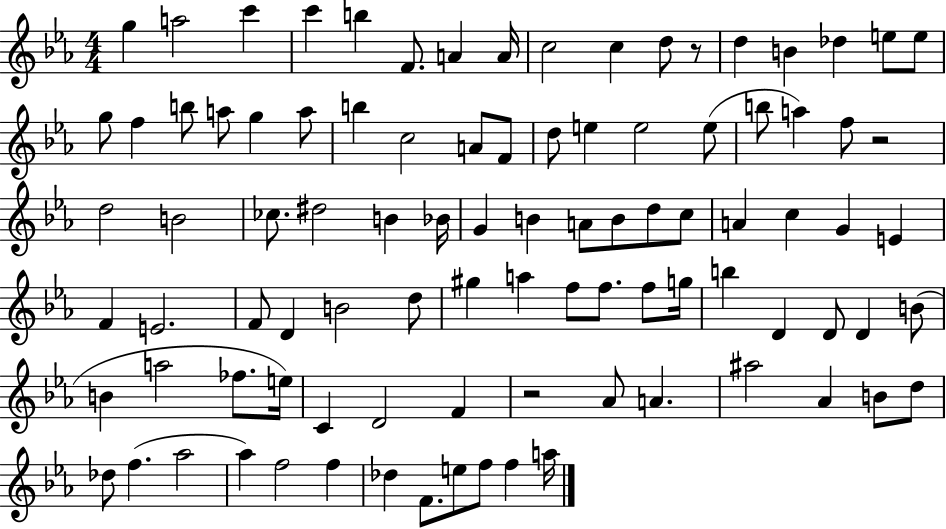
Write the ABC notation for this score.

X:1
T:
M:4/4
L:1/8
K:Eb
g2 =a4 c'2 | c'2 =b2 F3/2 =A2 =A/2 | c4 c2 d z | d2 =B2 _d2 =e =e |
g f2 =b =a g2 =a | =b2 c4 =A F | d =e2 =e4 (=e | =b =a2) f z4 |
d4 =B4 | _c3/2 ^d4 =B2 _B/2 | G2 =B2 =A =B d c | =A2 c2 G2 =E2 |
F2 =E6 | F D2 =B4 d | ^g2 =a2 f f3/2 f =g/2 | =b2 D2 D D2 (=B |
=B2 =a4 _f3/2 =e/2) | C2 D4 F2 | z4 A =A3 | ^a4 _A2 =B d |
_d (f3 a4 | a2) f4 f2 | _d2 F3/2 =e f f2 =a/2 |]